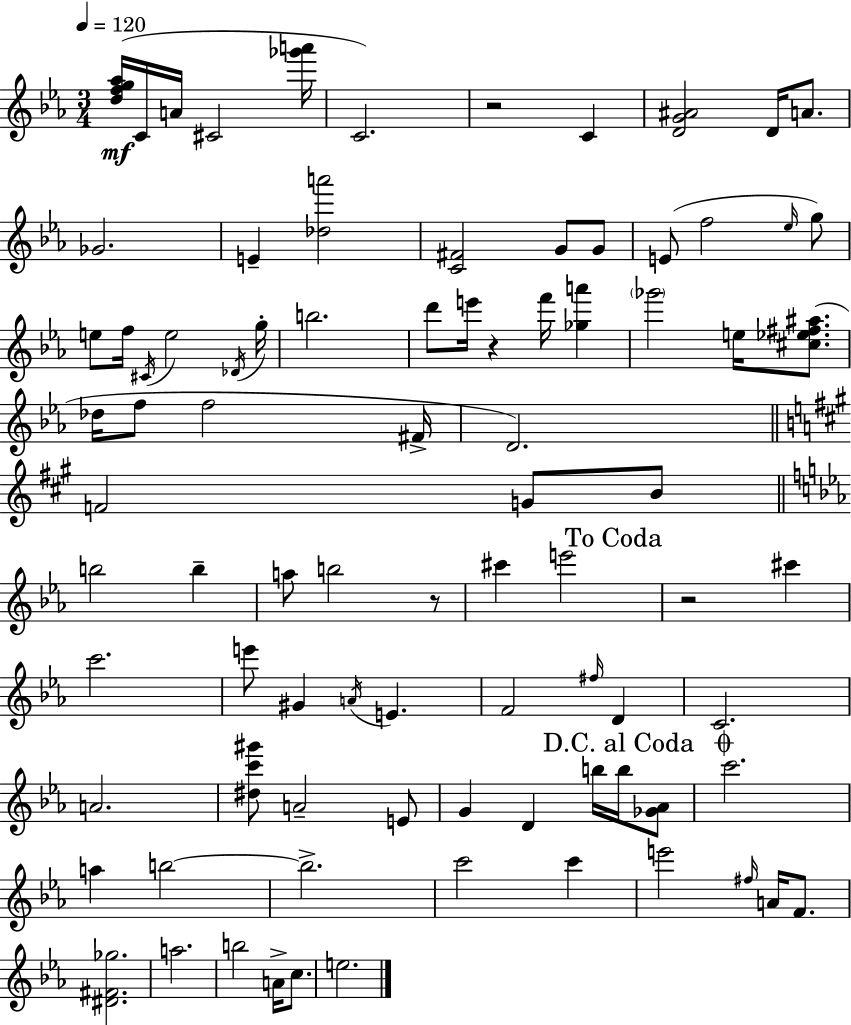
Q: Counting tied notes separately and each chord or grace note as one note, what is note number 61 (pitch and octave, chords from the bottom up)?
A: A4